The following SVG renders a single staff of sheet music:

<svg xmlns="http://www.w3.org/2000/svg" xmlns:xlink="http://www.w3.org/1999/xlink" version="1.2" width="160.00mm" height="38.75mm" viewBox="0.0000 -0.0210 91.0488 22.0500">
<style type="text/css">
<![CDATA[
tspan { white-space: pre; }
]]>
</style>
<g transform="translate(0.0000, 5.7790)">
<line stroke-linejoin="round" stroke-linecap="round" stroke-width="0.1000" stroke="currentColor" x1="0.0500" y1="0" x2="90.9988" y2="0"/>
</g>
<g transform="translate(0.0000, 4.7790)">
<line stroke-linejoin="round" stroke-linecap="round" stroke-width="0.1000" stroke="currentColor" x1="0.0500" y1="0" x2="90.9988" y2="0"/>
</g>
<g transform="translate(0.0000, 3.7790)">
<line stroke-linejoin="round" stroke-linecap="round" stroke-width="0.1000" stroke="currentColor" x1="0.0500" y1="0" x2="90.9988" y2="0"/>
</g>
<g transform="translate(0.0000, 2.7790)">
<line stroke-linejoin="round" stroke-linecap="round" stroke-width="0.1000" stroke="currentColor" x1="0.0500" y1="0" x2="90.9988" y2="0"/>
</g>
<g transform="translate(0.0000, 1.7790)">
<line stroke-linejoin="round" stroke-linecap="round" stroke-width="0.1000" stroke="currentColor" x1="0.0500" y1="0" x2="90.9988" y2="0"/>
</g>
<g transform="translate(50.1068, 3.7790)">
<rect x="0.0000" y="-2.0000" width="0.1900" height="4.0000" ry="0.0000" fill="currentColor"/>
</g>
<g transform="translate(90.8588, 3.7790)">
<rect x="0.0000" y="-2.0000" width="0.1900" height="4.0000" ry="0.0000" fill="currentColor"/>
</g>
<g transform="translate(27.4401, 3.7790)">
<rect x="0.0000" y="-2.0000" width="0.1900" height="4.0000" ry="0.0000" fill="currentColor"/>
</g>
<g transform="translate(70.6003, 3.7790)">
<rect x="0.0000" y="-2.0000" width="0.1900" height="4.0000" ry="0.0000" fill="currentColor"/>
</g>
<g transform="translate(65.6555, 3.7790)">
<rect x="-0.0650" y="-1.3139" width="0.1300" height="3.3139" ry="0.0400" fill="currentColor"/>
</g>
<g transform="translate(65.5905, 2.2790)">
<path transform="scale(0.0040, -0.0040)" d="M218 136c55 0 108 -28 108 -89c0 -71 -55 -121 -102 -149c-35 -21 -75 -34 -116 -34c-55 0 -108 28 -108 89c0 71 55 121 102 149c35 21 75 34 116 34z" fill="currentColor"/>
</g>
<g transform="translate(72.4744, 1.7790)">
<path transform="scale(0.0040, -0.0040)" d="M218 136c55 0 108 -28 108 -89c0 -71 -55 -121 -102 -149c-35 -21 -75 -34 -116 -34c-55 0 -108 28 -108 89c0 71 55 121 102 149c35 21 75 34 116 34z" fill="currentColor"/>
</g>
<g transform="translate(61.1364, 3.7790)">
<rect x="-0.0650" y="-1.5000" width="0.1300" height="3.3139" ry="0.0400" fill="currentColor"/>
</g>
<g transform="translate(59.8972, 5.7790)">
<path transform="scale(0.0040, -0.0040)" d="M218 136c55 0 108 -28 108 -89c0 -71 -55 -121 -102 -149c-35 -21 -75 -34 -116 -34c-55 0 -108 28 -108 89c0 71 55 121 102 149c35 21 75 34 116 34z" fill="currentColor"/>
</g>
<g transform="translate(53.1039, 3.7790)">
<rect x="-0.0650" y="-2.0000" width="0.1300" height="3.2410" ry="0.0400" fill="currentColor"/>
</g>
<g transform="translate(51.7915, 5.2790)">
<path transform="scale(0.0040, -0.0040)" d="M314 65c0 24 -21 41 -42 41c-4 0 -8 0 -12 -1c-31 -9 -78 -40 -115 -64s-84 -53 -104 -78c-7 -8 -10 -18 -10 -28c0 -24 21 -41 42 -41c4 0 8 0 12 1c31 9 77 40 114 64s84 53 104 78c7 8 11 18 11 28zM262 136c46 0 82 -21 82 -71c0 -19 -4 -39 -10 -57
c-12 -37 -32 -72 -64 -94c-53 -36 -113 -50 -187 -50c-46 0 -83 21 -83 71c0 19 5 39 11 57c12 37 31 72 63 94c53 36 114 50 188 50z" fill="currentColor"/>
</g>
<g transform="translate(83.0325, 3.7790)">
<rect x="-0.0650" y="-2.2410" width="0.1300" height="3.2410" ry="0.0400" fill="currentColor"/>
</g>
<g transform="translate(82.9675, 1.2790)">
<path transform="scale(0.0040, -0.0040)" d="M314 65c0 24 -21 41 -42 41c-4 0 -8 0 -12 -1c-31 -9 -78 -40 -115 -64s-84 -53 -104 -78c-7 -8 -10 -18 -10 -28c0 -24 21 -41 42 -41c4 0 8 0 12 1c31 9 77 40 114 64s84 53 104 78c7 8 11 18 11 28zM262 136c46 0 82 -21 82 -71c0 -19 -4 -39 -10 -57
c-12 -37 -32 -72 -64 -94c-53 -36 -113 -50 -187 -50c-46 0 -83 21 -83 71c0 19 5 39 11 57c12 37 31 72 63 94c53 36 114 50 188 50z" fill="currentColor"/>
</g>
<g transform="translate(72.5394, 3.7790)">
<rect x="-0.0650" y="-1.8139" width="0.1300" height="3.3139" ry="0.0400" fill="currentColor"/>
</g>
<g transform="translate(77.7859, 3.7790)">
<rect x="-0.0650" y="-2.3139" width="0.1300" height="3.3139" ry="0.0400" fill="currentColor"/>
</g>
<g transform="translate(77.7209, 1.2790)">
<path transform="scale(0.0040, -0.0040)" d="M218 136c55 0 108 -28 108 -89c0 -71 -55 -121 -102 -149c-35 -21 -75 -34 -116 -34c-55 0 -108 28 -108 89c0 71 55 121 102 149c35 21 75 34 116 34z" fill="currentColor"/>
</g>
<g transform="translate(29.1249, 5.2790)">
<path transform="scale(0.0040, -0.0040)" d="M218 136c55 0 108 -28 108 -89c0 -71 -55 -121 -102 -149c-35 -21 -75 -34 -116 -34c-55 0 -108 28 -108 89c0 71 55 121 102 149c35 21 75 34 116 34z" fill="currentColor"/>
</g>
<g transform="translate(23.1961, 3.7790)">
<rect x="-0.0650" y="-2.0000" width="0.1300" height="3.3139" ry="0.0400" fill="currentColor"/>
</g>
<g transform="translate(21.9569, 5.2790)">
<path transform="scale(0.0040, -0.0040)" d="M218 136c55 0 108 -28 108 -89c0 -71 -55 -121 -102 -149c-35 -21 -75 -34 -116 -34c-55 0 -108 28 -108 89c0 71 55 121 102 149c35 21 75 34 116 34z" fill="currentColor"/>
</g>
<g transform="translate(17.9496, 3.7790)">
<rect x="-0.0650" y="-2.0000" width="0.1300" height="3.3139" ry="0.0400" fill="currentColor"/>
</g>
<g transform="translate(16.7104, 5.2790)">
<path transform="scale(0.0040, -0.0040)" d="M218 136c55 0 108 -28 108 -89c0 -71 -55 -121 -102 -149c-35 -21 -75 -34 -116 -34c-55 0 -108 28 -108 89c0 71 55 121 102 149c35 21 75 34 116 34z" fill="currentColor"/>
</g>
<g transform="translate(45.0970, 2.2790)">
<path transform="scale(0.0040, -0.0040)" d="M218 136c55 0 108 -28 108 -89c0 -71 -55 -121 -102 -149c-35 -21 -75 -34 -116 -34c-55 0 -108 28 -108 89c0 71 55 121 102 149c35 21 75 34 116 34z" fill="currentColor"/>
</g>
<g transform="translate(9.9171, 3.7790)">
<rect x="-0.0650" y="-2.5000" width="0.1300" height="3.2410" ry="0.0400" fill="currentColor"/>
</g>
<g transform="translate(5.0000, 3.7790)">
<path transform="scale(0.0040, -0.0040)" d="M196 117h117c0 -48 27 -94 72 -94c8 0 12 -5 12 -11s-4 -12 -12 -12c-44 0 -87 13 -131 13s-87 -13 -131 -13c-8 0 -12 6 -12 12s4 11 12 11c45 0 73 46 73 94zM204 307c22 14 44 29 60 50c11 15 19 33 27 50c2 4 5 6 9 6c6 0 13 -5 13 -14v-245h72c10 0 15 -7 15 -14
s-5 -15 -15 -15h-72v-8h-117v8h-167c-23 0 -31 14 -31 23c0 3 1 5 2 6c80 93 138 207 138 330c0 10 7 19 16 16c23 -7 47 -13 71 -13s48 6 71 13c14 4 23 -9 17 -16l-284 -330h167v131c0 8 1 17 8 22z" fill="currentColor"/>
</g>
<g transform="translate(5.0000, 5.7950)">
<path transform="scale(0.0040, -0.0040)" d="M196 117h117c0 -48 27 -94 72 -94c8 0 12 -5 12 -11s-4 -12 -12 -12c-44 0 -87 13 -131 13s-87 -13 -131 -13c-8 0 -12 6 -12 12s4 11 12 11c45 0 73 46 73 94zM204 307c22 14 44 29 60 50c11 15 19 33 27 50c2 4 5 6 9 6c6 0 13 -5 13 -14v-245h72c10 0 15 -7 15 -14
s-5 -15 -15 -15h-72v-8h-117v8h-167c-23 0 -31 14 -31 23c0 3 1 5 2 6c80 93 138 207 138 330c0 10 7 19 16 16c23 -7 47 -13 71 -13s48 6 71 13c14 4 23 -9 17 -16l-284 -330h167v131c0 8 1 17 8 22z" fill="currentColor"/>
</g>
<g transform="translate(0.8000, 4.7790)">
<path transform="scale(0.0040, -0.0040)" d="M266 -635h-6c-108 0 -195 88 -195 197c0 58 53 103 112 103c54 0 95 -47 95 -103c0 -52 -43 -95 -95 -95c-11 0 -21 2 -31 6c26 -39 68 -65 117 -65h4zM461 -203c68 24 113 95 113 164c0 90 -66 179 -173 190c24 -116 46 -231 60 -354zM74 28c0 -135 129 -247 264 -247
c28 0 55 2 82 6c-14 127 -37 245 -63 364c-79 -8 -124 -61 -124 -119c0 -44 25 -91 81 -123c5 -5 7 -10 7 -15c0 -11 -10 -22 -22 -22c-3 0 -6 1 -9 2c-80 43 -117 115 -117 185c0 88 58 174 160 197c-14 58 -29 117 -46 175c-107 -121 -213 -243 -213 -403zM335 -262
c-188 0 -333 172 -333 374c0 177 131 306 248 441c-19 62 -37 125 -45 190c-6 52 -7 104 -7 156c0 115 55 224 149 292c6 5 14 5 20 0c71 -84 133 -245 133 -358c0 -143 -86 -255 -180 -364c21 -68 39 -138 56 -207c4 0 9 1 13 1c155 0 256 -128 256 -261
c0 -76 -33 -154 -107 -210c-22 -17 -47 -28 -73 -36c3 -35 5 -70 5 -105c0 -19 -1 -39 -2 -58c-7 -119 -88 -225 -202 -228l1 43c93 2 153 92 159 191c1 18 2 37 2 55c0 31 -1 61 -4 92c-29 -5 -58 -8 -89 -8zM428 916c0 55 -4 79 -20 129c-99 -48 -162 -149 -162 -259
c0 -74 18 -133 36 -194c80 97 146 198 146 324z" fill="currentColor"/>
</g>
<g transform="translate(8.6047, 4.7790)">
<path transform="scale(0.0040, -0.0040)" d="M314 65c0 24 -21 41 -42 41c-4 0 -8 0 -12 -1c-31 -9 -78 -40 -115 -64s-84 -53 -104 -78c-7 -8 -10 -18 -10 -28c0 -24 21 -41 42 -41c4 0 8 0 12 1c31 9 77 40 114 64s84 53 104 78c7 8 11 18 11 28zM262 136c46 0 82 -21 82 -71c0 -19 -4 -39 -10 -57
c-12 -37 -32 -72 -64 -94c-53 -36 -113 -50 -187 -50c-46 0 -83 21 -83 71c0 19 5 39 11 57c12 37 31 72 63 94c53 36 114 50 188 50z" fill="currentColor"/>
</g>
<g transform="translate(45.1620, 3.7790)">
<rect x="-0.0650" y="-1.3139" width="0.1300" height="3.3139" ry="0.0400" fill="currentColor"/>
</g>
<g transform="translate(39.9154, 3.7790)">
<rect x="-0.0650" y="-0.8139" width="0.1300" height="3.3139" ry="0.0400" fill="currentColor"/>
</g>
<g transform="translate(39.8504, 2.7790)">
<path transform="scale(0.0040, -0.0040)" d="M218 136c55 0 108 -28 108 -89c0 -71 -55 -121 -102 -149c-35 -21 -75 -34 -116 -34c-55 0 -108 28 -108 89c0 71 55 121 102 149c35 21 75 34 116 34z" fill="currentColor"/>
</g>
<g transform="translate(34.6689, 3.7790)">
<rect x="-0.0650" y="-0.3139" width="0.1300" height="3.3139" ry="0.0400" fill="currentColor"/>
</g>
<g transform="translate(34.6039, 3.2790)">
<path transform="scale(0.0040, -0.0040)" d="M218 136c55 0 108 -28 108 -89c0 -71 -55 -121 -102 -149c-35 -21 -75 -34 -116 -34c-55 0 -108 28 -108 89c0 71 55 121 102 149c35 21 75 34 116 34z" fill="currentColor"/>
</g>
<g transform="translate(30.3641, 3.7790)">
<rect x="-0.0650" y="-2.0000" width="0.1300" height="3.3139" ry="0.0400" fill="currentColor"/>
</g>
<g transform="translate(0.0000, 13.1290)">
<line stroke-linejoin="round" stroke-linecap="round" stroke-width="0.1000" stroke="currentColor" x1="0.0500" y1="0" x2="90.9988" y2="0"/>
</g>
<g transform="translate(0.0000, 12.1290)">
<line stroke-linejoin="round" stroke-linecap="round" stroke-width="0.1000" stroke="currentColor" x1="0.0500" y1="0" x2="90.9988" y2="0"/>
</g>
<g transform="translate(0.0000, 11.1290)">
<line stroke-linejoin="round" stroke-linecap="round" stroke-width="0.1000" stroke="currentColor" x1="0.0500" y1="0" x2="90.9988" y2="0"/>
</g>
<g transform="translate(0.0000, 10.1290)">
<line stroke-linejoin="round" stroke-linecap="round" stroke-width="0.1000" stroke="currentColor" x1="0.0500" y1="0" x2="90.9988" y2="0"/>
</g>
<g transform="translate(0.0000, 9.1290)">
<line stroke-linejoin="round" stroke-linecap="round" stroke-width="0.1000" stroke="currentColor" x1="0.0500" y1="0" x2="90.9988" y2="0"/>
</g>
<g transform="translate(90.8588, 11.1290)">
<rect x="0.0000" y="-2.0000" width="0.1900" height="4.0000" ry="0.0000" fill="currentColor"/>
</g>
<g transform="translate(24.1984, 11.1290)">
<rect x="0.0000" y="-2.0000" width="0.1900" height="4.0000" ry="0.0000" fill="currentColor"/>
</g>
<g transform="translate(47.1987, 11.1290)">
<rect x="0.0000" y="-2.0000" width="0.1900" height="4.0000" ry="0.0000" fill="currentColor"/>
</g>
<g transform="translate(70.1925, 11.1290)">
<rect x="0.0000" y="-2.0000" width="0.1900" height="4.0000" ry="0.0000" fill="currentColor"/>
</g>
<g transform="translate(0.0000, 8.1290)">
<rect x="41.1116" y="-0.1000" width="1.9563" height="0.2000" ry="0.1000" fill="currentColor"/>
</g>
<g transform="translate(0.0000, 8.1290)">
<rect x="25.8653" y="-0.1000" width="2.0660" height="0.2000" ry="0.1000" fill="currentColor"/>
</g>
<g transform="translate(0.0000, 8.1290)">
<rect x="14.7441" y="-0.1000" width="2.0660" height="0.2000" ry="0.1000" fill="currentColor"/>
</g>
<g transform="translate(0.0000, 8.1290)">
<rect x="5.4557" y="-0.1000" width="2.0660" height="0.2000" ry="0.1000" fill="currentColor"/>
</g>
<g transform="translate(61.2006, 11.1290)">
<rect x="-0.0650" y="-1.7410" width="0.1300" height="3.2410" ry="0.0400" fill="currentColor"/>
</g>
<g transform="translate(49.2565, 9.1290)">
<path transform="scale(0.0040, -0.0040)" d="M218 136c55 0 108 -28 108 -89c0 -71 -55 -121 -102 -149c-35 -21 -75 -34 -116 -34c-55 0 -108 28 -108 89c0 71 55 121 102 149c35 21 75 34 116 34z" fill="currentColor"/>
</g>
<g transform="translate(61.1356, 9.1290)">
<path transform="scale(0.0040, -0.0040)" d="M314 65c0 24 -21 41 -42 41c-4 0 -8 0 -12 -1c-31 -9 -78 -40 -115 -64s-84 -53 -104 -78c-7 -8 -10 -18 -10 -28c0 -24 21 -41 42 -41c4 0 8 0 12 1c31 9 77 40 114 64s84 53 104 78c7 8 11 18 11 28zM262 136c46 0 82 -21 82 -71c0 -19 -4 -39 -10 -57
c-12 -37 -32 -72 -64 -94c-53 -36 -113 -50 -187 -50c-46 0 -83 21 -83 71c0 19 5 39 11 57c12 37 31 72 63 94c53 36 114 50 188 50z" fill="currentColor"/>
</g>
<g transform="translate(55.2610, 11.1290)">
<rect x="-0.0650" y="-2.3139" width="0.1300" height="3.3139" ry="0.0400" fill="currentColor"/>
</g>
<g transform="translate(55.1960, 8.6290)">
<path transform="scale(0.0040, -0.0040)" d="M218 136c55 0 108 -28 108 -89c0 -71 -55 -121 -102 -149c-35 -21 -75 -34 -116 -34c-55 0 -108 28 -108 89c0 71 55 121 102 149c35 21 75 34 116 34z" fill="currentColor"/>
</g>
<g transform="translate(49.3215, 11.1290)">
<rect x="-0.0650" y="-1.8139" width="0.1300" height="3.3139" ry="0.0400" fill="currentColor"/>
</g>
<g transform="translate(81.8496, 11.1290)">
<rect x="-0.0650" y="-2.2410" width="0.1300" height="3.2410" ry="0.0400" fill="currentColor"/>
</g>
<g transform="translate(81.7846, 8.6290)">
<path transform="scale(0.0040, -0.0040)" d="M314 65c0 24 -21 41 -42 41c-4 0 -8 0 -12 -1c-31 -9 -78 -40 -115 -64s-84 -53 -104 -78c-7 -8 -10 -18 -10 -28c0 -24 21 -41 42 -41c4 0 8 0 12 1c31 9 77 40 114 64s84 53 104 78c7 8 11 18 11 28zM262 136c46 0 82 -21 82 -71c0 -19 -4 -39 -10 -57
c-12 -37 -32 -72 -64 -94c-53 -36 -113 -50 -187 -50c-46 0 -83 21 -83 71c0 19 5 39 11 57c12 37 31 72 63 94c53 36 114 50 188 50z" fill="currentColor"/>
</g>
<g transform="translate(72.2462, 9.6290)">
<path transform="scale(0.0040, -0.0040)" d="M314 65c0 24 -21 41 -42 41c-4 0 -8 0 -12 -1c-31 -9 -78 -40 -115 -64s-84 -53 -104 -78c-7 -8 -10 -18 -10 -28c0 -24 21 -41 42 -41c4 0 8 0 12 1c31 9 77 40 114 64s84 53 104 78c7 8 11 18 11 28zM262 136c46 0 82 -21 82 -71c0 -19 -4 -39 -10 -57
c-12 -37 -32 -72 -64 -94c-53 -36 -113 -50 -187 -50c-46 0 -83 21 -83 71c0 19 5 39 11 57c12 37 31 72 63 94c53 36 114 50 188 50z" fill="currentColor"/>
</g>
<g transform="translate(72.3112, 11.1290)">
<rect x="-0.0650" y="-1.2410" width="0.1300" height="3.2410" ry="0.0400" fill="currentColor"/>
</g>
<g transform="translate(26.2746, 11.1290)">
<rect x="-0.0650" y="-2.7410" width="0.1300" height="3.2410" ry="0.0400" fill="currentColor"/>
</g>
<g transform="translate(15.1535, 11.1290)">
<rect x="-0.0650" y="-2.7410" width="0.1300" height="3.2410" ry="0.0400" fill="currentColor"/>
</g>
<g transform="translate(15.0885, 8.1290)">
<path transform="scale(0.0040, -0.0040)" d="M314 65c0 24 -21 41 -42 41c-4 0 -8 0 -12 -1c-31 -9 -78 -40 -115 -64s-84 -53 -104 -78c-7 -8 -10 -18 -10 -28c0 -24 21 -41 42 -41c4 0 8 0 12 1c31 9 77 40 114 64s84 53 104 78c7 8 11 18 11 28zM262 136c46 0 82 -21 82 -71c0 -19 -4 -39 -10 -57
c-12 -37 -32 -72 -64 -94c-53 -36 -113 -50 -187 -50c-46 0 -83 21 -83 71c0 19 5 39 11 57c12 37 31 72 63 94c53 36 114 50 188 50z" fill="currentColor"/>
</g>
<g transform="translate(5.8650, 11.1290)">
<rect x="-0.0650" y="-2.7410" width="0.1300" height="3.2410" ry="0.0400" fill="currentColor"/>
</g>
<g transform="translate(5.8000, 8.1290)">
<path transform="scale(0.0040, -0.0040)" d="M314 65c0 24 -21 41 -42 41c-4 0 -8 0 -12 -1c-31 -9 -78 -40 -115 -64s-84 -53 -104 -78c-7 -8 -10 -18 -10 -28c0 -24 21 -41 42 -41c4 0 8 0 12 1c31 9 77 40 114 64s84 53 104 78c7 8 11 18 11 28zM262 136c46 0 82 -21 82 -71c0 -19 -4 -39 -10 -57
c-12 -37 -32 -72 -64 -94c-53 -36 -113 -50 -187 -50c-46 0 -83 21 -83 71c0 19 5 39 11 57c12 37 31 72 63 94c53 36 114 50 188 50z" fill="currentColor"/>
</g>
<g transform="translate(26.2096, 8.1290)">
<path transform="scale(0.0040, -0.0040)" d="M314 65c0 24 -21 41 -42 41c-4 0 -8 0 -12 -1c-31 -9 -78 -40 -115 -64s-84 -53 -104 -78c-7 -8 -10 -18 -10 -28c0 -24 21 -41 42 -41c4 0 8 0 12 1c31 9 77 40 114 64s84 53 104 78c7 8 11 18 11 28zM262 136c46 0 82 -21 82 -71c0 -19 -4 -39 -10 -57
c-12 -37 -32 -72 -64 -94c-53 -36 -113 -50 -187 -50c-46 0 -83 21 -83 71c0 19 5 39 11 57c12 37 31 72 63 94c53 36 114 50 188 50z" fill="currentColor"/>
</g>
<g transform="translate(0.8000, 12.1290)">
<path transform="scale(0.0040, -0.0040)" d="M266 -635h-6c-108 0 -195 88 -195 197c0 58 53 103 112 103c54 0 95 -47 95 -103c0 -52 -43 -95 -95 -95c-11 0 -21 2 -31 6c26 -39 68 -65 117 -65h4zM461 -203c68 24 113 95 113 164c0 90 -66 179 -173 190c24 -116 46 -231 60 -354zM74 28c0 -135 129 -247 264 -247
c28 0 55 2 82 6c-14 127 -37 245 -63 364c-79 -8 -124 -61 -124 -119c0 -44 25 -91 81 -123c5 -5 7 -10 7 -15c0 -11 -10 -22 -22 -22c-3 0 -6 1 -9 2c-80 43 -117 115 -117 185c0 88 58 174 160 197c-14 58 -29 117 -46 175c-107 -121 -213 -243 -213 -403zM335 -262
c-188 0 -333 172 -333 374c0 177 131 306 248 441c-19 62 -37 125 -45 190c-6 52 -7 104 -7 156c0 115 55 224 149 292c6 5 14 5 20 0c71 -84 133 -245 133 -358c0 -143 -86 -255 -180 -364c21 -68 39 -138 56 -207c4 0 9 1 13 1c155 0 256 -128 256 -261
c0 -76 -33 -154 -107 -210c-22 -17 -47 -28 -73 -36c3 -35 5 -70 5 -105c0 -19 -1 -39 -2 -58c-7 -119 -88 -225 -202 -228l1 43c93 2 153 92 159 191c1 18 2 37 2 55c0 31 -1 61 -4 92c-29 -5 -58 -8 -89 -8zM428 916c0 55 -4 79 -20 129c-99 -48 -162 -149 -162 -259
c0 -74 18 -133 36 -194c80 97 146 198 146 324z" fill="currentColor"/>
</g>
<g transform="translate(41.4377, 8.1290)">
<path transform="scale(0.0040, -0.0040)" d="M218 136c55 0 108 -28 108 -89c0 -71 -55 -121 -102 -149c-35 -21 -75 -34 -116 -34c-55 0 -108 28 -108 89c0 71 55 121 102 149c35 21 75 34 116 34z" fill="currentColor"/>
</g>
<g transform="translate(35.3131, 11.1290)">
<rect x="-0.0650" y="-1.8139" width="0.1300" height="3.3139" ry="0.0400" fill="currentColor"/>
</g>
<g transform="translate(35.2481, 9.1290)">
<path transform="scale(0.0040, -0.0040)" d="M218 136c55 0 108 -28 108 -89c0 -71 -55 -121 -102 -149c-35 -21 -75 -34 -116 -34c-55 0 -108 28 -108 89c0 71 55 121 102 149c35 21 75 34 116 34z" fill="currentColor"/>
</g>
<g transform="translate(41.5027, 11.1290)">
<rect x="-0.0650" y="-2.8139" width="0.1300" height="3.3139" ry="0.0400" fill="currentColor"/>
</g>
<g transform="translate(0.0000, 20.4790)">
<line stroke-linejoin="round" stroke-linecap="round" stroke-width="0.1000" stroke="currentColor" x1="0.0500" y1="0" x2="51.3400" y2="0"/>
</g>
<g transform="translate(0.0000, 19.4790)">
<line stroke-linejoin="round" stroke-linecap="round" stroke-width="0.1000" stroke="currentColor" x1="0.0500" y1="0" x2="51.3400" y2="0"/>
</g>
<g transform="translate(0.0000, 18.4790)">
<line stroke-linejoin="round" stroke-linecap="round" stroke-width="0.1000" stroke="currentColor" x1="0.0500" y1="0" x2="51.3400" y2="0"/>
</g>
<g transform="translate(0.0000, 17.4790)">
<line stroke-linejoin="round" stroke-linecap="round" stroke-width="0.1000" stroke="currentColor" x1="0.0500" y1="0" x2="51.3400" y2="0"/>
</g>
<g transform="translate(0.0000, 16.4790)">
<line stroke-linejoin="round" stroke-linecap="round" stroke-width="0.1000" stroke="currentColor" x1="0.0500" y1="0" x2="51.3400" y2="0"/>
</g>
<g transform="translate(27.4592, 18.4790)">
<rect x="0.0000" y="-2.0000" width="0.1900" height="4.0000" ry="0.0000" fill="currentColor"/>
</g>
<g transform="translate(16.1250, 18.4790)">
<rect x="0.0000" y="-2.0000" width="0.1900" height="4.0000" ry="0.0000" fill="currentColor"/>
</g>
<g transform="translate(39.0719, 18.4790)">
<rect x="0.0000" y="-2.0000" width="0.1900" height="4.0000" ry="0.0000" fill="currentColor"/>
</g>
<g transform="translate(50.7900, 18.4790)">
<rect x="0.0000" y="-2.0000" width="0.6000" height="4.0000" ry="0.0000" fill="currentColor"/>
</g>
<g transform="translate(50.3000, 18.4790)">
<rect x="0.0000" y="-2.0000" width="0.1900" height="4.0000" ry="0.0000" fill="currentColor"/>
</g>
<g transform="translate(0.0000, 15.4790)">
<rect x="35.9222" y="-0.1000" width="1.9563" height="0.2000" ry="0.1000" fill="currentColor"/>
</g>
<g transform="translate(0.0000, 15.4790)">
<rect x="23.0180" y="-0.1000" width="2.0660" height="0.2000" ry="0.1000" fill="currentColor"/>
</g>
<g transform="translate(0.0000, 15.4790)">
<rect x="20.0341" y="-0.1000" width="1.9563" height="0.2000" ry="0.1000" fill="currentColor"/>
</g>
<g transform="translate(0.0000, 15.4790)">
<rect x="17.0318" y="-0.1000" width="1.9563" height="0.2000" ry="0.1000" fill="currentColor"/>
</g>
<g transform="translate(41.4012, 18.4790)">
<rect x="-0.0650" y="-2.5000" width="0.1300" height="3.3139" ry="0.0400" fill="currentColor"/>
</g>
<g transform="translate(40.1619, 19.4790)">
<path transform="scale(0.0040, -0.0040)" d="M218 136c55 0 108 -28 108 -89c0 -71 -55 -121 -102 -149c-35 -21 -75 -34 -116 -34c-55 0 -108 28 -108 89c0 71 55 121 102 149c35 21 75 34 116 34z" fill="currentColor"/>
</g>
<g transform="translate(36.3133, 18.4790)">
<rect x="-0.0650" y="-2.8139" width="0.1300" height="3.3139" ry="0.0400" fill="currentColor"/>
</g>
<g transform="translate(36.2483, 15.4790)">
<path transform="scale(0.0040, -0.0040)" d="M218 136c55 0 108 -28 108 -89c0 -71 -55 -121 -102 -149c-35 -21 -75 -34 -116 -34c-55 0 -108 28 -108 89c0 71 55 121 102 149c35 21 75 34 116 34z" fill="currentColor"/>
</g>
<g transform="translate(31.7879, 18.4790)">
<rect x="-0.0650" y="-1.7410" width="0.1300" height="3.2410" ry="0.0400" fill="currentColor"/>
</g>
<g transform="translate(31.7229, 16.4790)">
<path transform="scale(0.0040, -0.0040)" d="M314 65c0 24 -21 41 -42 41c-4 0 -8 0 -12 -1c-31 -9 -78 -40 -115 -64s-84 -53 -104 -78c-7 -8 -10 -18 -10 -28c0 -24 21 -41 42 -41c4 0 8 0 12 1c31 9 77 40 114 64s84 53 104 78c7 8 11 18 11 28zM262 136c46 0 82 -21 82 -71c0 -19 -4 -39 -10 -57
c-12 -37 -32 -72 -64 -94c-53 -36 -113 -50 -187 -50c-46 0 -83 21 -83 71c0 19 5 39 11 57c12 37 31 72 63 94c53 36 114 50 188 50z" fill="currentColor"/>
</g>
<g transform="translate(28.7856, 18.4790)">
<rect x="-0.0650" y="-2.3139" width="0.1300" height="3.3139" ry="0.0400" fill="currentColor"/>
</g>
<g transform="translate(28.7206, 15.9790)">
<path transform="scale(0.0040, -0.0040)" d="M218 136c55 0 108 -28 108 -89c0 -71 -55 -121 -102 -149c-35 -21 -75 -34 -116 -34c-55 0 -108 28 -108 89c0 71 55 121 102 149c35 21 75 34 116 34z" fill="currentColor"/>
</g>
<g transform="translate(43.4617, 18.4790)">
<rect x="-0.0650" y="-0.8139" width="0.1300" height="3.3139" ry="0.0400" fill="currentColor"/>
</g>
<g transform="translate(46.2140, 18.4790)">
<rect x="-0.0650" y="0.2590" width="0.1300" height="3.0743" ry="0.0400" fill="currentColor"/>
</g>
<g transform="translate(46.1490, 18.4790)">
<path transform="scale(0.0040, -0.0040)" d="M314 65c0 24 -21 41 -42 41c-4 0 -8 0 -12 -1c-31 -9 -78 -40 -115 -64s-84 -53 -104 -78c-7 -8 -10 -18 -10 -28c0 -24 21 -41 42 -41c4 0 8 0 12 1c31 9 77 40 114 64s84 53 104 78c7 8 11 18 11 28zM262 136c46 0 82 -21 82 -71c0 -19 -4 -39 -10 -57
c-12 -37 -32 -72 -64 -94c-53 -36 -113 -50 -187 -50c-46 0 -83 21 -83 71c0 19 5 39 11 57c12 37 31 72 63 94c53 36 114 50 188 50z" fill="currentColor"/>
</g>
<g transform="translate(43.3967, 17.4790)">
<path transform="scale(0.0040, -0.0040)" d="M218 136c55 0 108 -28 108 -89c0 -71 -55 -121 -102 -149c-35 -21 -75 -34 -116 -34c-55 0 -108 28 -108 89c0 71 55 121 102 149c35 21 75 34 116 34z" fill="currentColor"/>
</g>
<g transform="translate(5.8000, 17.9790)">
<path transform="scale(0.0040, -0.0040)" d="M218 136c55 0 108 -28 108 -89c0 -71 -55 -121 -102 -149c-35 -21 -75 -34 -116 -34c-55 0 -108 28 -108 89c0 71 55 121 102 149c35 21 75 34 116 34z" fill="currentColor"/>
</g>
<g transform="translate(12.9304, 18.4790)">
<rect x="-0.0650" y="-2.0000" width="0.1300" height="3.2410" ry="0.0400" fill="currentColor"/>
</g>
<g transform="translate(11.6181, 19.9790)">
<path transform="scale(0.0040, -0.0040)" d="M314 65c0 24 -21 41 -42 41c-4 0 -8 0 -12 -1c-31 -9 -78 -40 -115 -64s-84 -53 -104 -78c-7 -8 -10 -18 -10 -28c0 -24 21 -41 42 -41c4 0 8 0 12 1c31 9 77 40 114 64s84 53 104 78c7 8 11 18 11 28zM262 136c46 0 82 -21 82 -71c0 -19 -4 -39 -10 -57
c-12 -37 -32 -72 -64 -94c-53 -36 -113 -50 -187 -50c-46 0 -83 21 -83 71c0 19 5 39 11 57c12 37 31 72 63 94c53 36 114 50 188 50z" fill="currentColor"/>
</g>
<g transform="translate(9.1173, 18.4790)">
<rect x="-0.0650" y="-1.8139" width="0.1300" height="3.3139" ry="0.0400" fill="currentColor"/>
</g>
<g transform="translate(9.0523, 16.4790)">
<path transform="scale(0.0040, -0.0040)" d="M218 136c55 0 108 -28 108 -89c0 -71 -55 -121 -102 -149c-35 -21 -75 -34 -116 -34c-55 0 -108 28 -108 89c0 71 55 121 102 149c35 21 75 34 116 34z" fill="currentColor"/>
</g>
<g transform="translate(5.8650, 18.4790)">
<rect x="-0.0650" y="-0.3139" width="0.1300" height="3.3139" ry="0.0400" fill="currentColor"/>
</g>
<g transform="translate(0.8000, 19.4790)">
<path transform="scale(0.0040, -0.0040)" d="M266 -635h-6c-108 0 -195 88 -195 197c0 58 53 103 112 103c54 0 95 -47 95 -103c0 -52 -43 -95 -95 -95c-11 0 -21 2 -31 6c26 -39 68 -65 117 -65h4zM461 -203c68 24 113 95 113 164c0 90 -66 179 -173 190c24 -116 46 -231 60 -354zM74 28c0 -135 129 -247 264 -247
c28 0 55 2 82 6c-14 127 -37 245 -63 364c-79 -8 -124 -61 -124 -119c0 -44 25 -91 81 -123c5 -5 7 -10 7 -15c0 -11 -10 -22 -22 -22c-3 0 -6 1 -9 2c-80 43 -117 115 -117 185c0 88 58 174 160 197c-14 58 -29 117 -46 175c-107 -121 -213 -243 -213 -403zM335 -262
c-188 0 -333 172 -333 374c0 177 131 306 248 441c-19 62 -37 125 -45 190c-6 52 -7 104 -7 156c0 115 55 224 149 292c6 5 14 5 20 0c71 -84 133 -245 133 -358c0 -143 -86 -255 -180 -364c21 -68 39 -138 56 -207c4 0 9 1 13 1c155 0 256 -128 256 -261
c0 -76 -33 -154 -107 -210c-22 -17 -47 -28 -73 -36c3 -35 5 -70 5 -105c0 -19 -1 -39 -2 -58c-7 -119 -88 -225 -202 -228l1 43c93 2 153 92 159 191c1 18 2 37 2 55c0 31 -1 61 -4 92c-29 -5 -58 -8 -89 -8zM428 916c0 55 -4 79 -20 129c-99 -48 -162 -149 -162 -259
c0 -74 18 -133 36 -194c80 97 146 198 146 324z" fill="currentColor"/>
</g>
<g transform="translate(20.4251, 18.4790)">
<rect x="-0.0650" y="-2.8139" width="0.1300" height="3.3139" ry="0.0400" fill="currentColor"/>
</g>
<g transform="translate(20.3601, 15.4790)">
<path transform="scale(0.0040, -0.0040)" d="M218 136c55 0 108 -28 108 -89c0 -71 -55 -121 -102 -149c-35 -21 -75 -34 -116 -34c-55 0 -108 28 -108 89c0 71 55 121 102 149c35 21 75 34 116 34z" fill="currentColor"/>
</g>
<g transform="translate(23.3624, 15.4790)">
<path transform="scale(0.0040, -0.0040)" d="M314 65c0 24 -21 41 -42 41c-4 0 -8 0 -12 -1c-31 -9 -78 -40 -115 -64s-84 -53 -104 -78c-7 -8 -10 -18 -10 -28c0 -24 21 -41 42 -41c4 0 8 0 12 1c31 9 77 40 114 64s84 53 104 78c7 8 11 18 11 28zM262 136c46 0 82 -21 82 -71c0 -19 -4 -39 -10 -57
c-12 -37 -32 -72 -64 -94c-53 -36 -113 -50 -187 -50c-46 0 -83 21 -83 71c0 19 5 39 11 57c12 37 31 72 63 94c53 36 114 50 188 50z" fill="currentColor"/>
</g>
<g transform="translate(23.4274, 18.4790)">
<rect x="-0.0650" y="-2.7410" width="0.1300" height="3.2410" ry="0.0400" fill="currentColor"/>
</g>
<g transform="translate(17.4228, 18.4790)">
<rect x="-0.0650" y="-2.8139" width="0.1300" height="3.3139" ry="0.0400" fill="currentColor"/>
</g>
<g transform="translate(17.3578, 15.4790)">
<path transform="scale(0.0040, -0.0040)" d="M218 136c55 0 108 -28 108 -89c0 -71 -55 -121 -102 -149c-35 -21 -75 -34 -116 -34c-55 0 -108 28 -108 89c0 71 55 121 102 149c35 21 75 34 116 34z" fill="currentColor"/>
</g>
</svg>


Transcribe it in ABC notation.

X:1
T:
M:4/4
L:1/8
K:C
G4 F2 F2 | F2 c2 d2 e2 | F4 E2 e2 | f2 g2 g4 |
a4 a4 | a4 f2 a2 | f2 g2 f4 | e4 g4 |
c2 f2 F4 | a2 a2 a4 | g2 f4 a2 | G2 d2 B4 |]